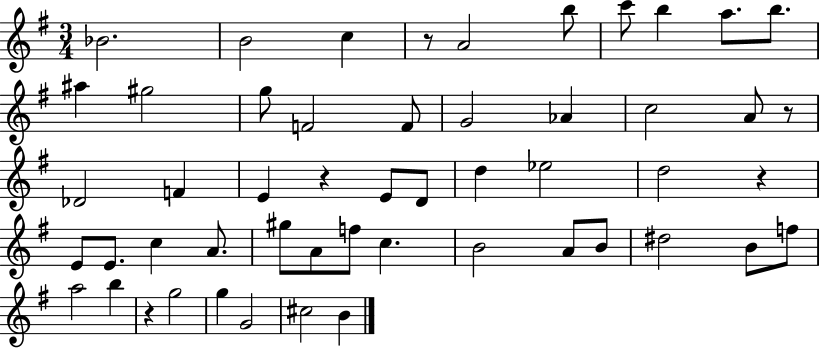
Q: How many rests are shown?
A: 5